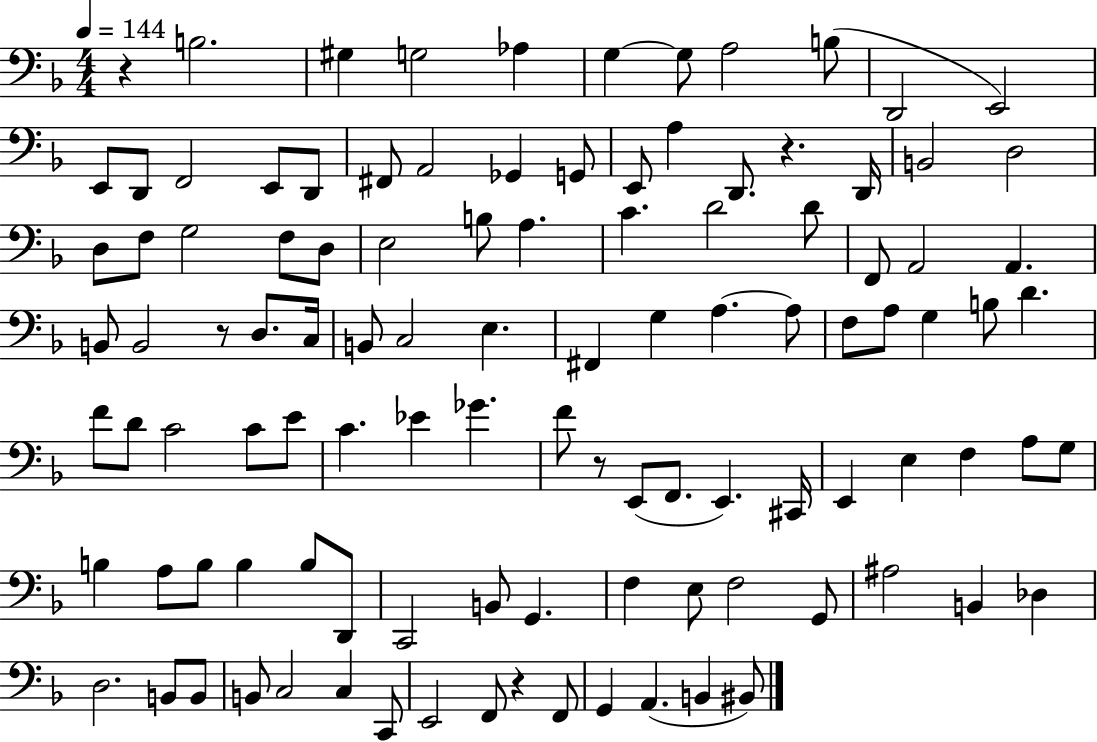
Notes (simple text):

R/q B3/h. G#3/q G3/h Ab3/q G3/q G3/e A3/h B3/e D2/h E2/h E2/e D2/e F2/h E2/e D2/e F#2/e A2/h Gb2/q G2/e E2/e A3/q D2/e. R/q. D2/s B2/h D3/h D3/e F3/e G3/h F3/e D3/e E3/h B3/e A3/q. C4/q. D4/h D4/e F2/e A2/h A2/q. B2/e B2/h R/e D3/e. C3/s B2/e C3/h E3/q. F#2/q G3/q A3/q. A3/e F3/e A3/e G3/q B3/e D4/q. F4/e D4/e C4/h C4/e E4/e C4/q. Eb4/q Gb4/q. F4/e R/e E2/e F2/e. E2/q. C#2/s E2/q E3/q F3/q A3/e G3/e B3/q A3/e B3/e B3/q B3/e D2/e C2/h B2/e G2/q. F3/q E3/e F3/h G2/e A#3/h B2/q Db3/q D3/h. B2/e B2/e B2/e C3/h C3/q C2/e E2/h F2/e R/q F2/e G2/q A2/q. B2/q B#2/e